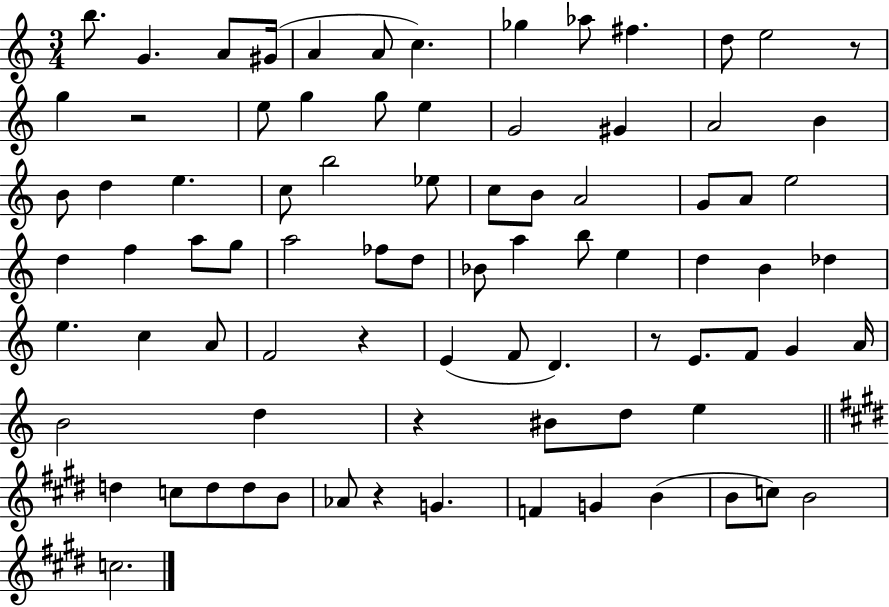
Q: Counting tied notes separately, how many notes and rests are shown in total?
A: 83